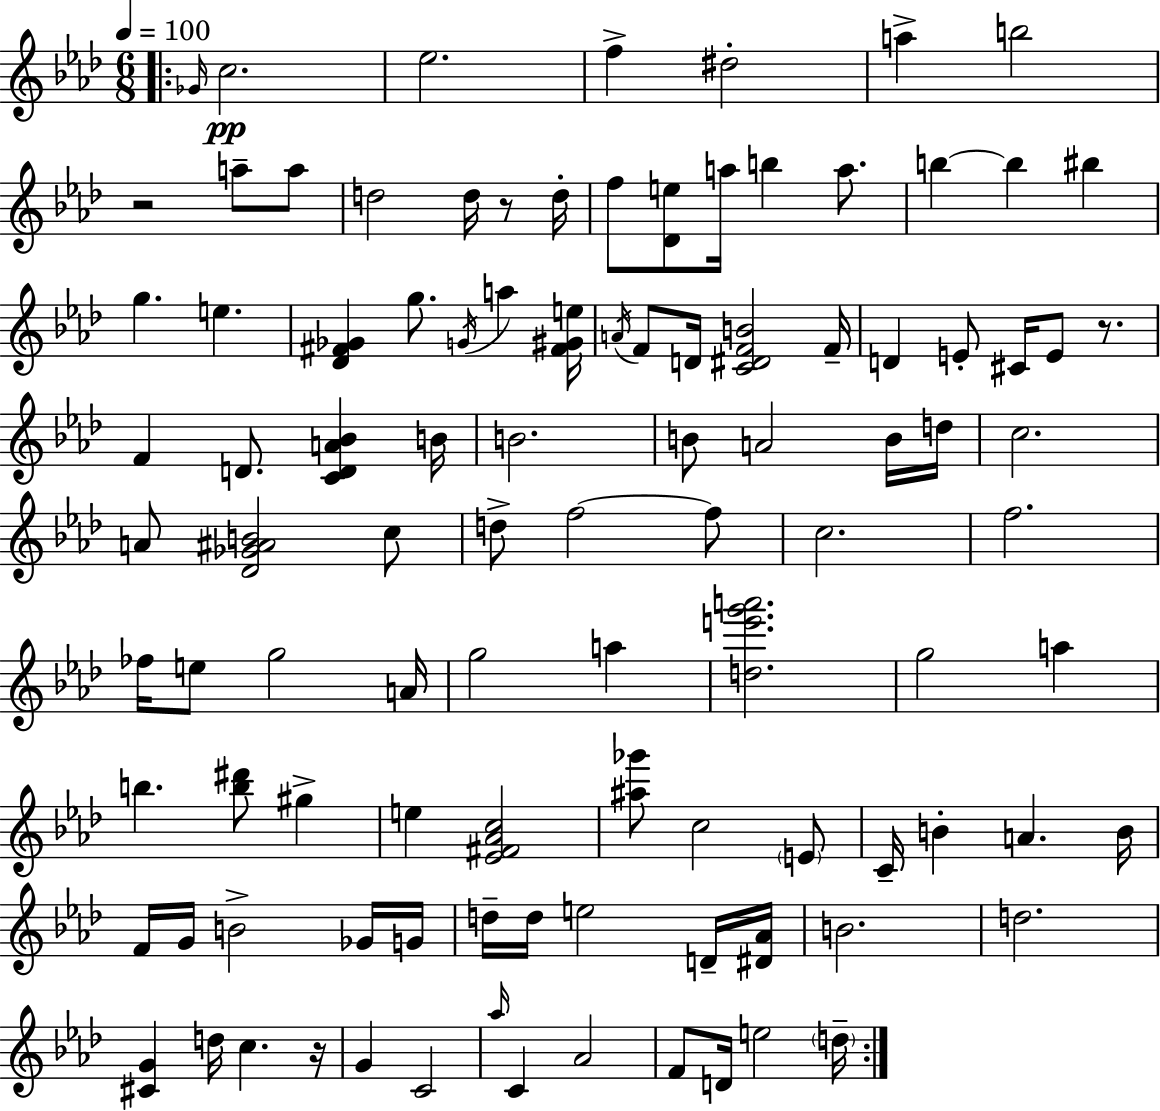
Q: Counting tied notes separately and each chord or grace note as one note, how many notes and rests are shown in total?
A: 103